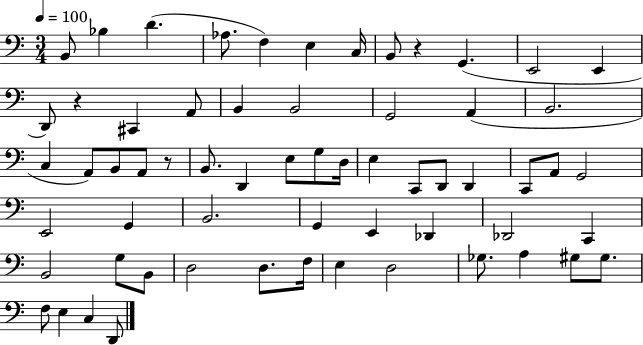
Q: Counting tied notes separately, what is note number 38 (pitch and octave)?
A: B2